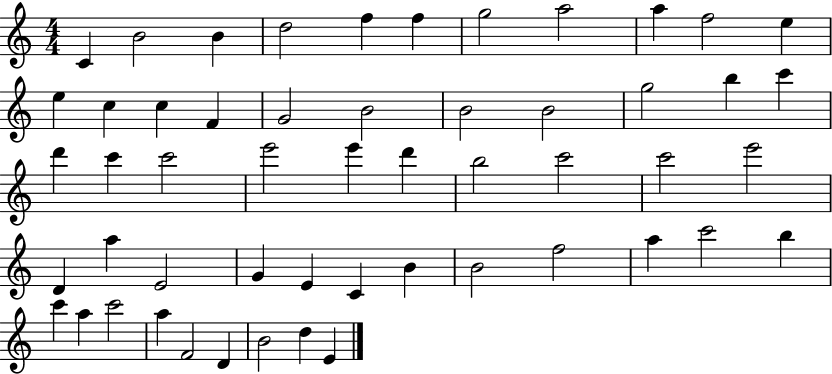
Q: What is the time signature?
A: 4/4